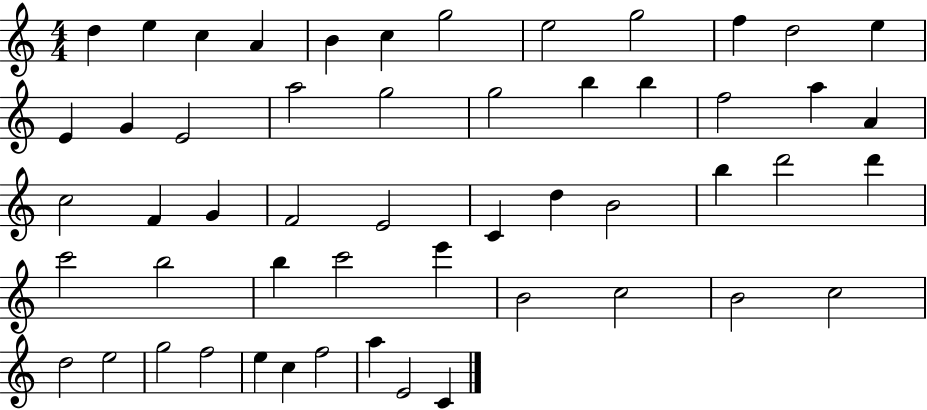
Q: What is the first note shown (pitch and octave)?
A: D5